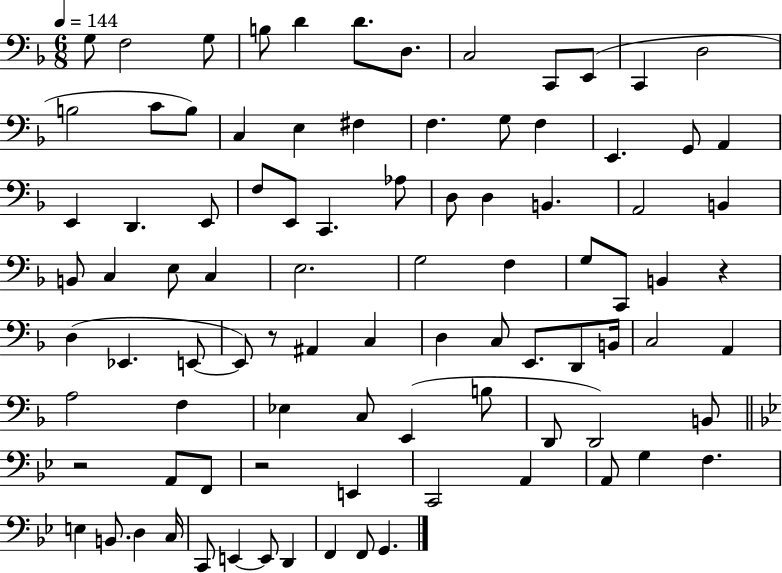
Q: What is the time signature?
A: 6/8